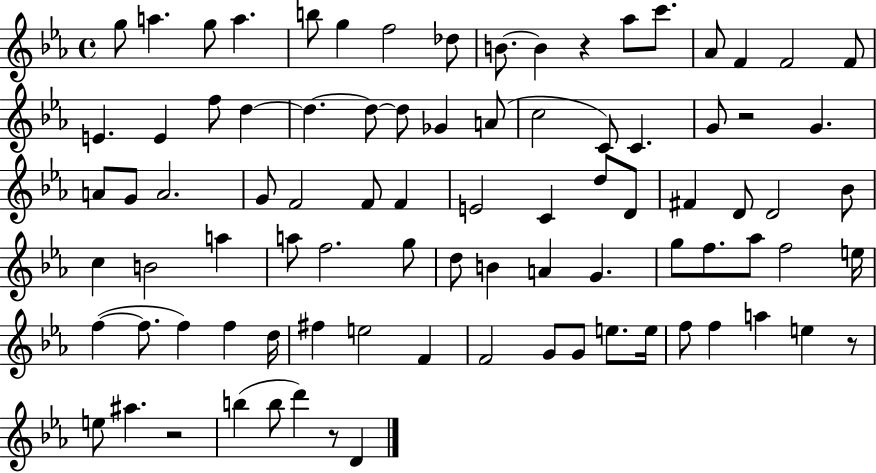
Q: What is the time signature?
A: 4/4